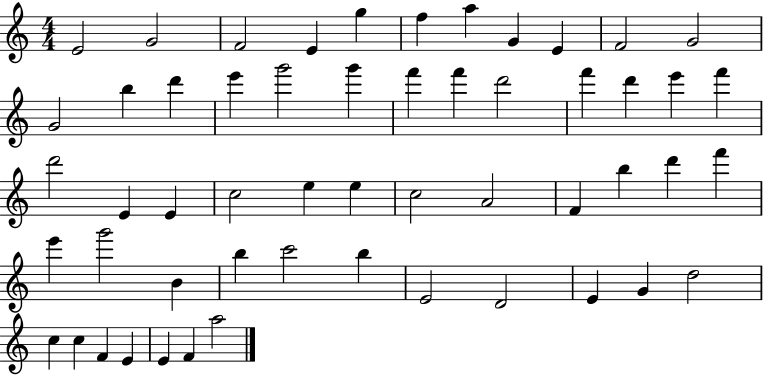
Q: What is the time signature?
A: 4/4